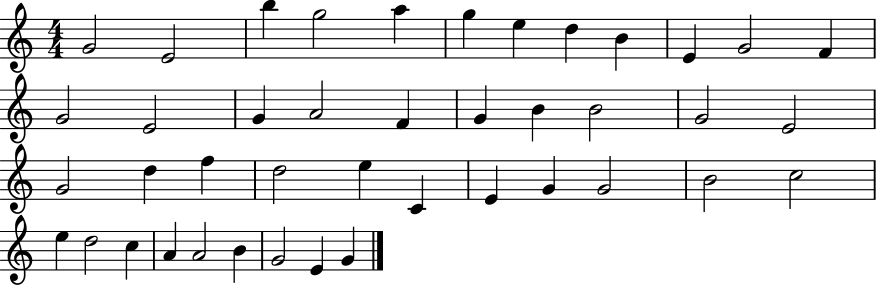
{
  \clef treble
  \numericTimeSignature
  \time 4/4
  \key c \major
  g'2 e'2 | b''4 g''2 a''4 | g''4 e''4 d''4 b'4 | e'4 g'2 f'4 | \break g'2 e'2 | g'4 a'2 f'4 | g'4 b'4 b'2 | g'2 e'2 | \break g'2 d''4 f''4 | d''2 e''4 c'4 | e'4 g'4 g'2 | b'2 c''2 | \break e''4 d''2 c''4 | a'4 a'2 b'4 | g'2 e'4 g'4 | \bar "|."
}